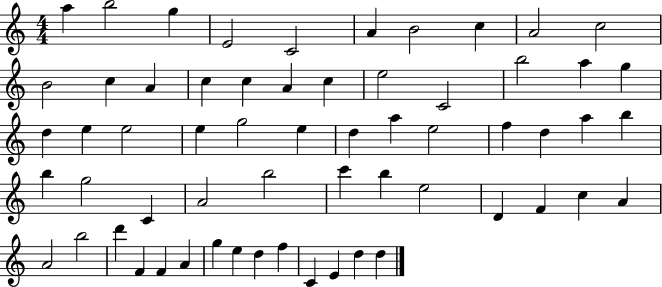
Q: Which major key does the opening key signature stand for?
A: C major